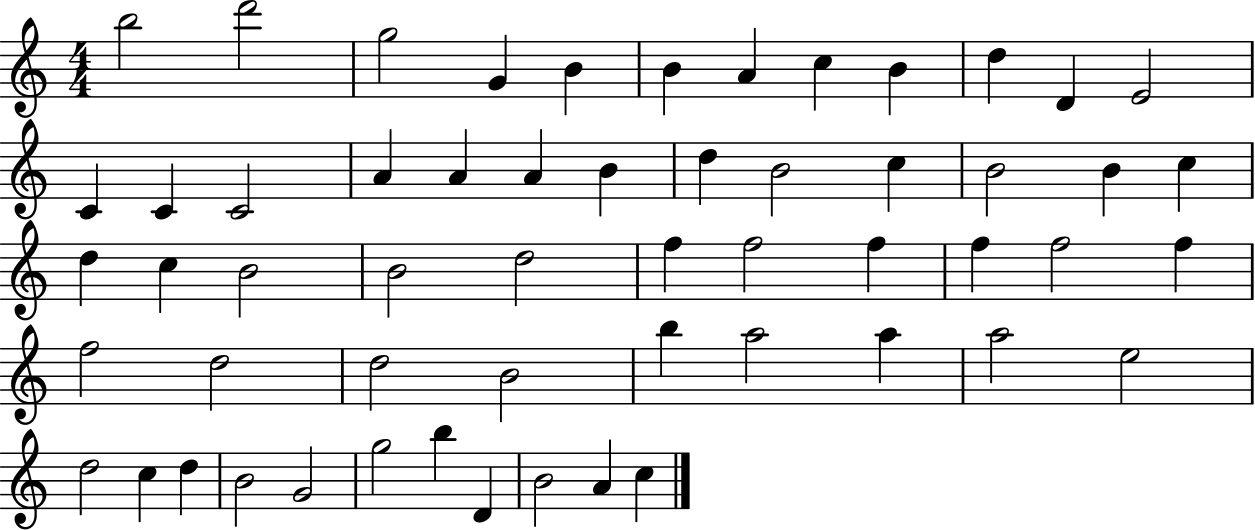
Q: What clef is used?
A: treble